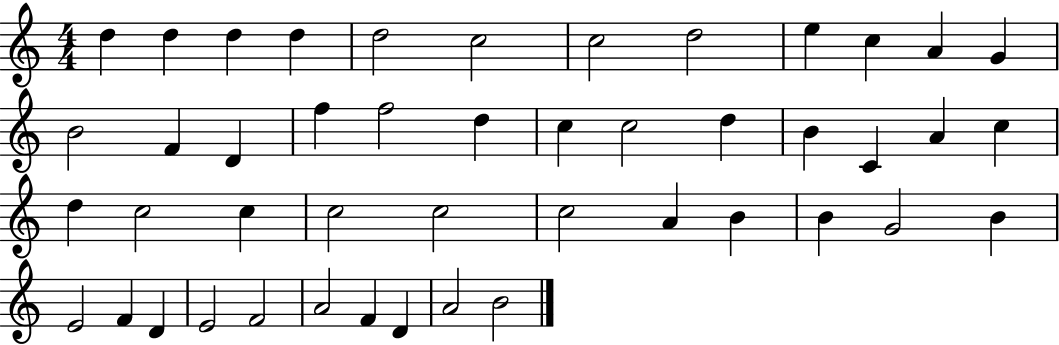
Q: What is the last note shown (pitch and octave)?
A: B4